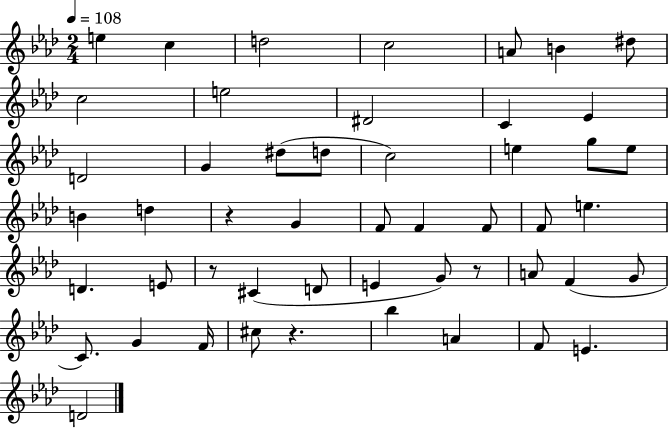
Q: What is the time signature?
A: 2/4